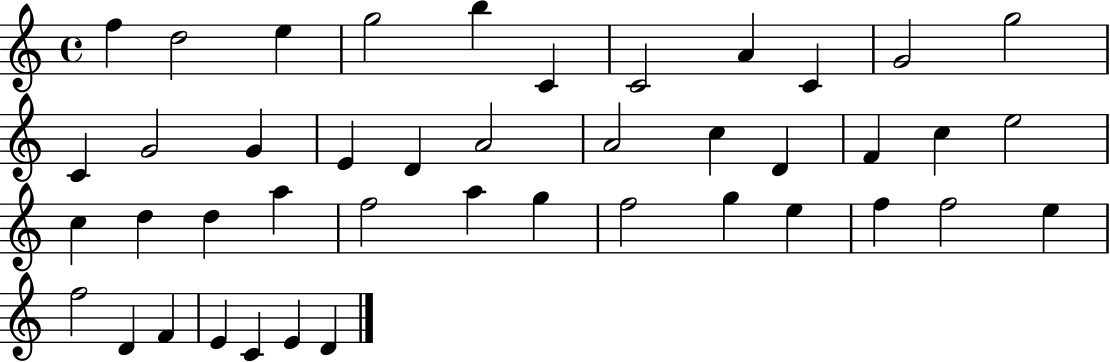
X:1
T:
M:C
L:1/8
K:C
f2 d4 e2 | g4 b2 C2 | C4 A2 C2 | G4 g4 |
C2 G4 G2 | E2 D2 A4 | A4 c2 D2 | F2 c2 e4 |
c2 d2 d2 a2 | f4 a2 g2 | f4 g2 e2 | f2 f4 e2 |
f4 D2 F2 | E2 C2 E2 D2 |]